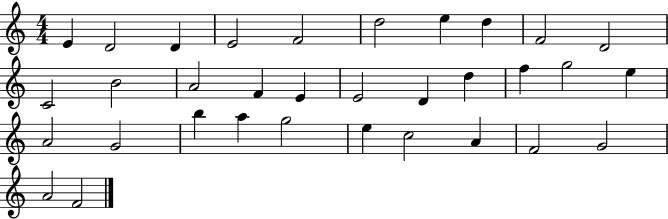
X:1
T:
M:4/4
L:1/8
K:C
E2 D4 D2 | E4 F4 | d4 e2 d2 | F4 D4 |
C4 B4 | A4 F2 E2 | E4 D2 d2 | f2 g4 e2 |
A4 G4 | b2 a2 g4 | e2 c4 A2 | F4 G4 |
A4 F4 |]